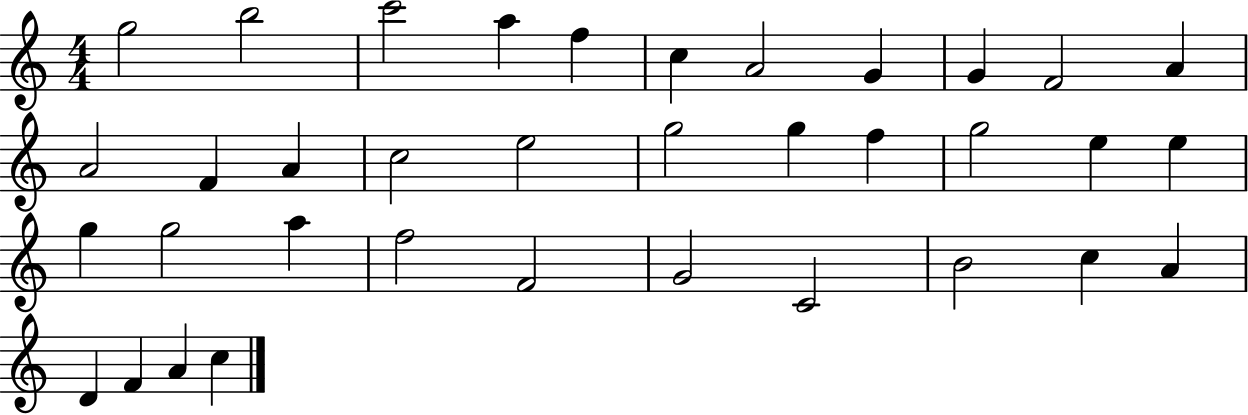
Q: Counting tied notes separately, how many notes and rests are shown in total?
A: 36